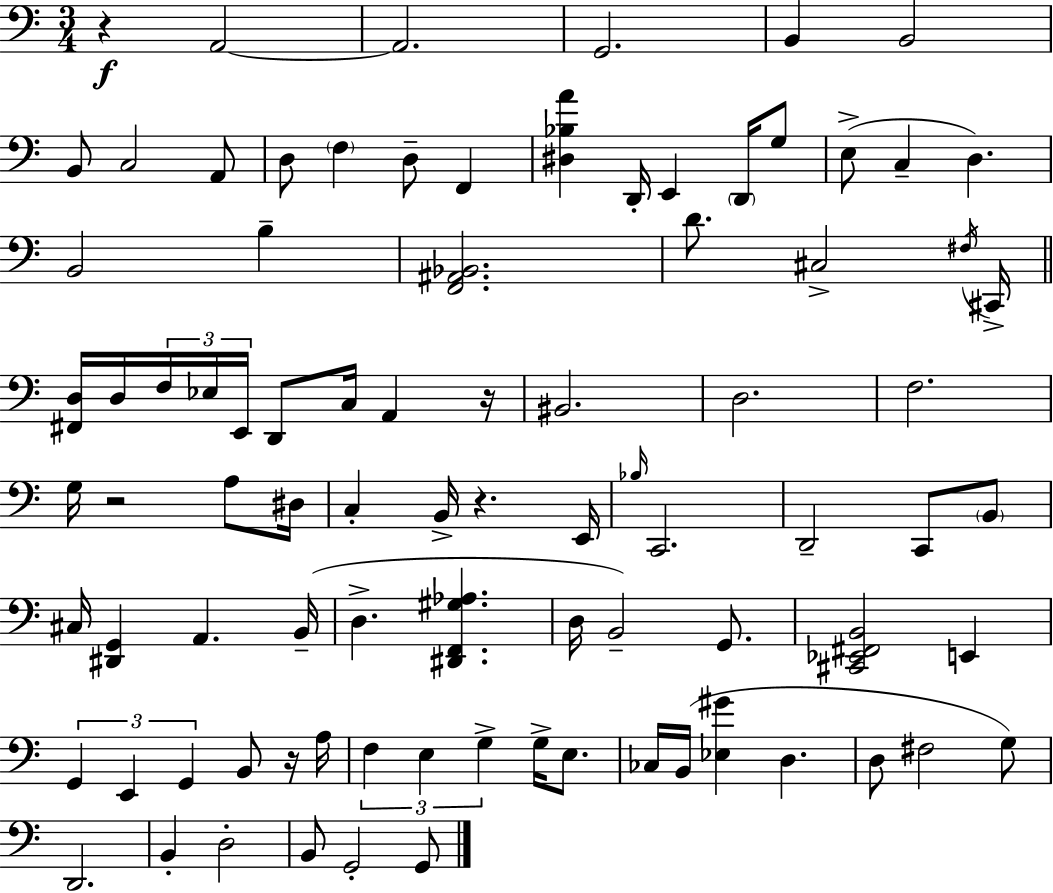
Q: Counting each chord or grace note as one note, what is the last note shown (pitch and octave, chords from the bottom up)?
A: G2